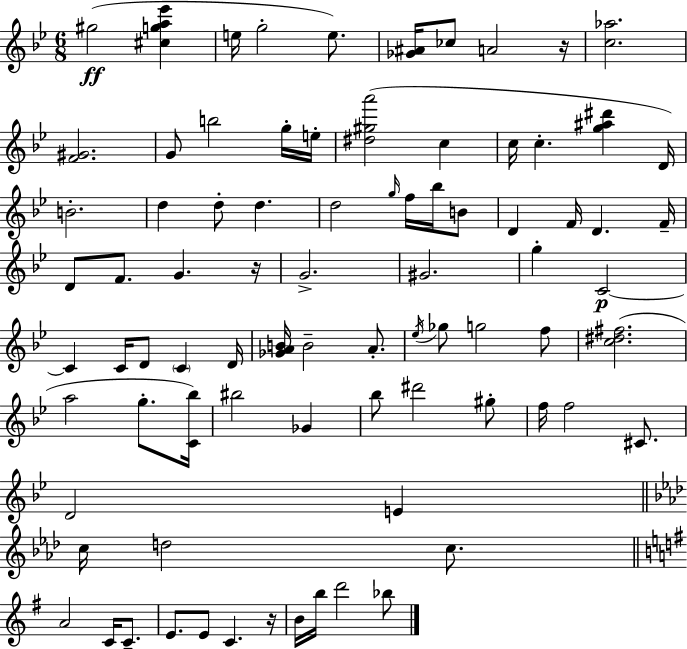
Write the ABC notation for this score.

X:1
T:
M:6/8
L:1/8
K:Gm
(!ff!^g4 [^c=gae']2 | =e/2 .g4 =e3/2) | [_G^A]/2 _c =A4 z/2 | [c_a]6 |
[F^G]6 | G =b4 .g/2 .=e/2 | ([^d^ga']4 c2 | c/2 .c3 [g^a^d']2 =D/2) |
.=B6 | d2 .d d3 | d4 {g/2} f/2 b/2 =B | D2 F/2 D3 !tenuto!F/2 |
D F3/2 G3 z/2 | !accent!G6 | ^G6 | .g2 !p!C4- |
C2 C/2 D C2 D/2 | [_GA=B]/2 !tenuto!=B4 .A3/2 | {/e/2} _g =g4 f | ([c^d^f]6 |
a4 .g3/2 [Cb]/2) | ^b4 _G2 | b ^d'4 .^g | f/2 f4 ^C3/2 |
D4 =E2 ||
K:Fm
c/2 =d4 c3/2 ||
K:G
A4 C/2 !tenuto!C3/2 | E3/2 E C3 z/2 | B/2 b/2 d'4 _b |]